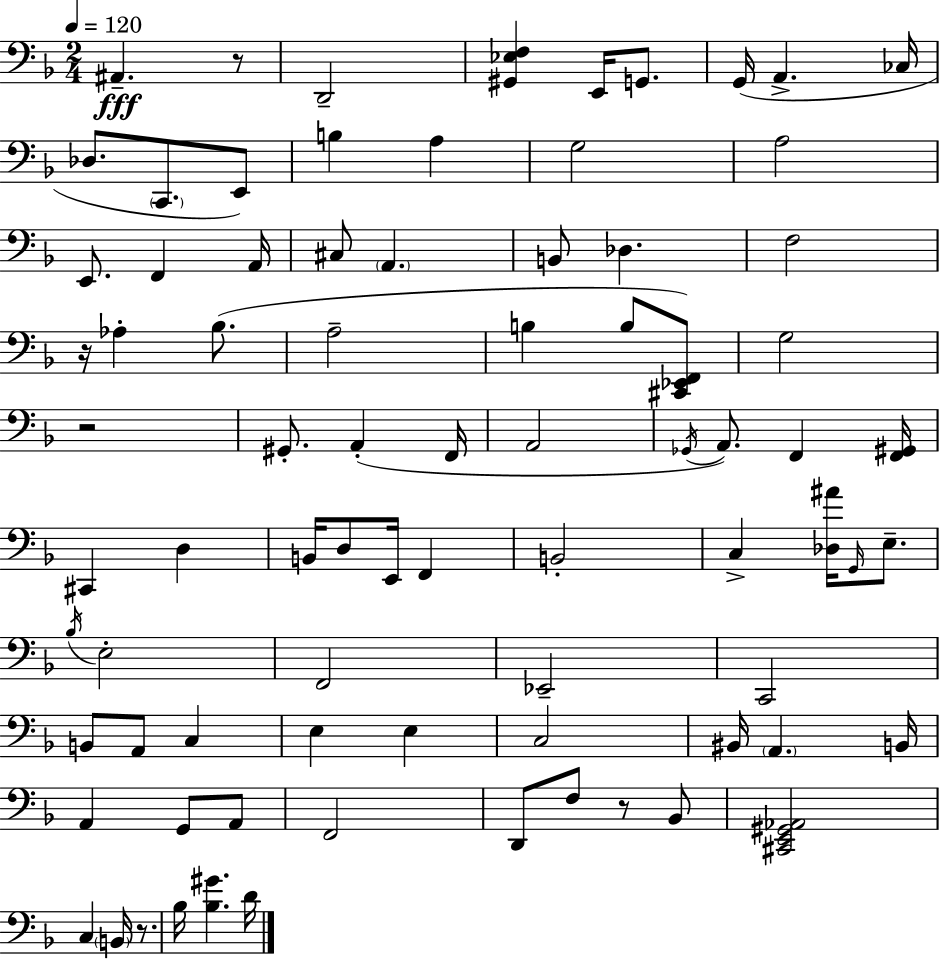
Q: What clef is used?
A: bass